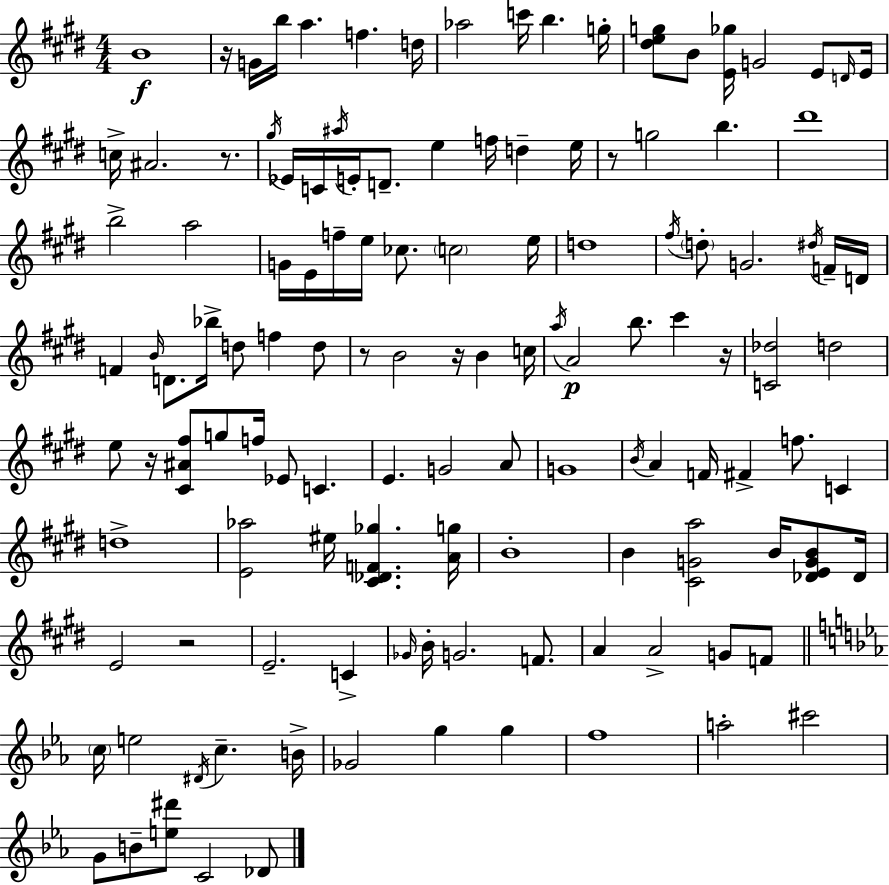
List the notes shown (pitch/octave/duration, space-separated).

B4/w R/s G4/s B5/s A5/q. F5/q. D5/s Ab5/h C6/s B5/q. G5/s [D#5,E5,G5]/e B4/e [E4,Gb5]/s G4/h E4/e {D4/s} E4/s C5/s A#4/h. R/e. {G#5/s} Eb4/s C4/s {A#5/s} E4/s D4/e. E5/q F5/s D5/q E5/s R/e G5/h B5/q. D#6/w B5/h A5/h G4/s E4/s F5/s E5/s Cb5/e. C5/h E5/s D5/w {F#5/s} D5/e G4/h. {D#5/s} F4/s D4/s F4/q {B4/s} D4/e. Bb5/s D5/e F5/q D5/e R/e B4/h R/s B4/q C5/s {A5/s} A4/h B5/e. C#6/q R/s [C4,Db5]/h D5/h E5/e R/s [C#4,A#4,F#5]/e G5/e F5/s Eb4/e C4/q. E4/q. G4/h A4/e G4/w {B4/s} A4/q F4/s F#4/q F5/e. C4/q D5/w [E4,Ab5]/h E#5/s [C#4,Db4,F4,Gb5]/q. [A4,G5]/s B4/w B4/q [C#4,G4,A5]/h B4/s [Db4,E4,G4,B4]/e Db4/s E4/h R/h E4/h. C4/q {Gb4/s} B4/s G4/h. F4/e. A4/q A4/h G4/e F4/e C5/s E5/h {D#4/s} C5/q. B4/s Gb4/h G5/q G5/q F5/w A5/h C#6/h G4/e B4/e [E5,D#6]/e C4/h Db4/e